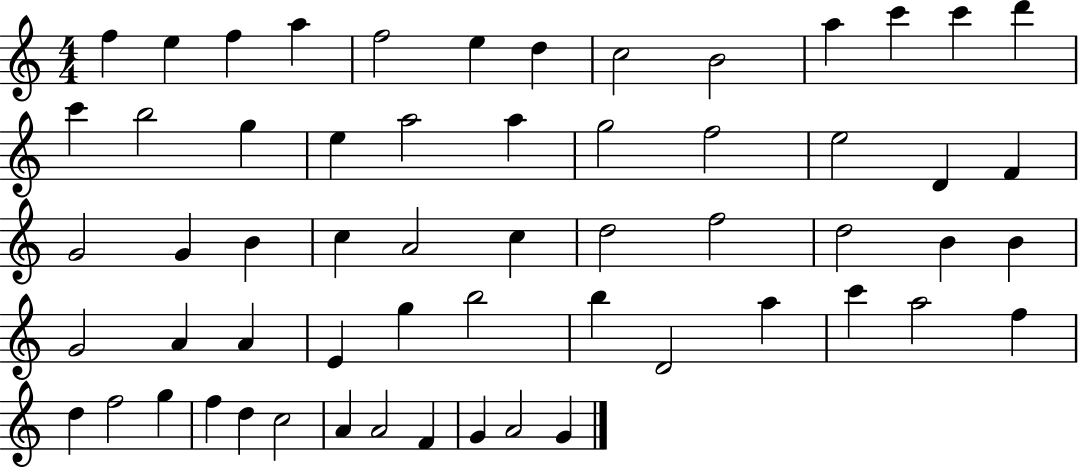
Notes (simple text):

F5/q E5/q F5/q A5/q F5/h E5/q D5/q C5/h B4/h A5/q C6/q C6/q D6/q C6/q B5/h G5/q E5/q A5/h A5/q G5/h F5/h E5/h D4/q F4/q G4/h G4/q B4/q C5/q A4/h C5/q D5/h F5/h D5/h B4/q B4/q G4/h A4/q A4/q E4/q G5/q B5/h B5/q D4/h A5/q C6/q A5/h F5/q D5/q F5/h G5/q F5/q D5/q C5/h A4/q A4/h F4/q G4/q A4/h G4/q